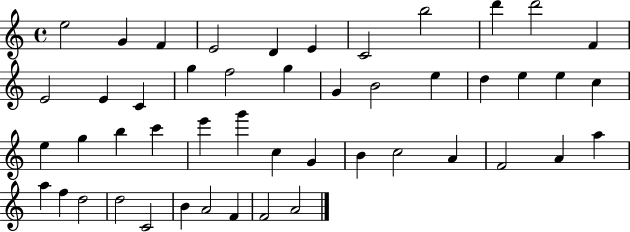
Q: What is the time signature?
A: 4/4